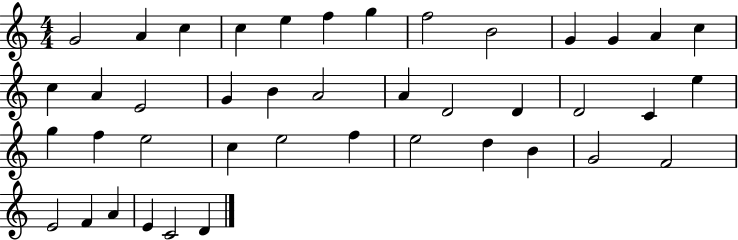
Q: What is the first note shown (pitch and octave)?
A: G4